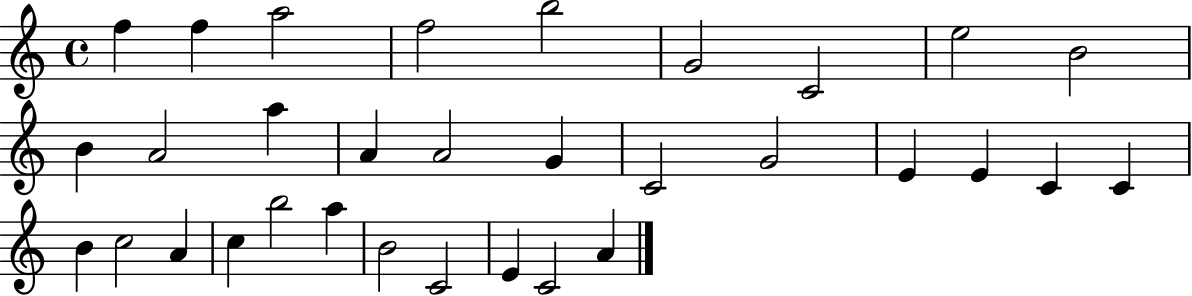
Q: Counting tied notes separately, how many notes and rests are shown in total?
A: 32